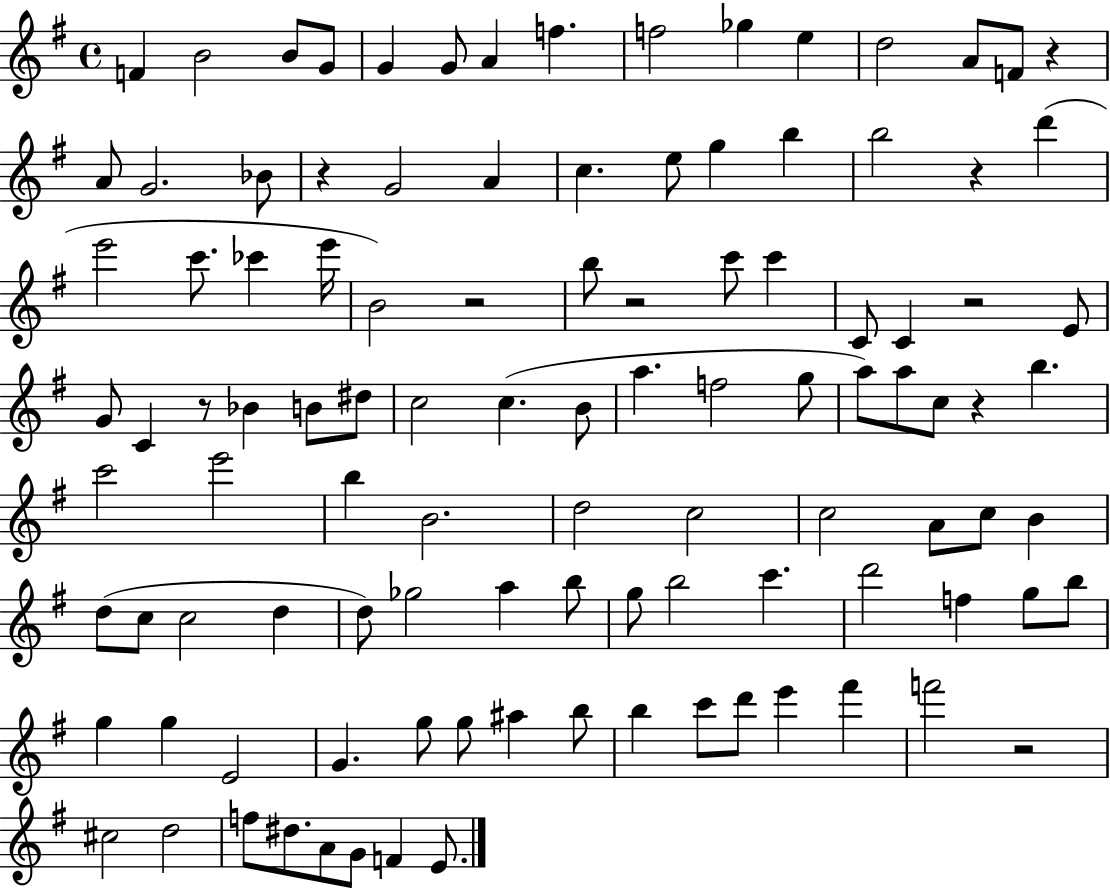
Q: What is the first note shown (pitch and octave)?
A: F4